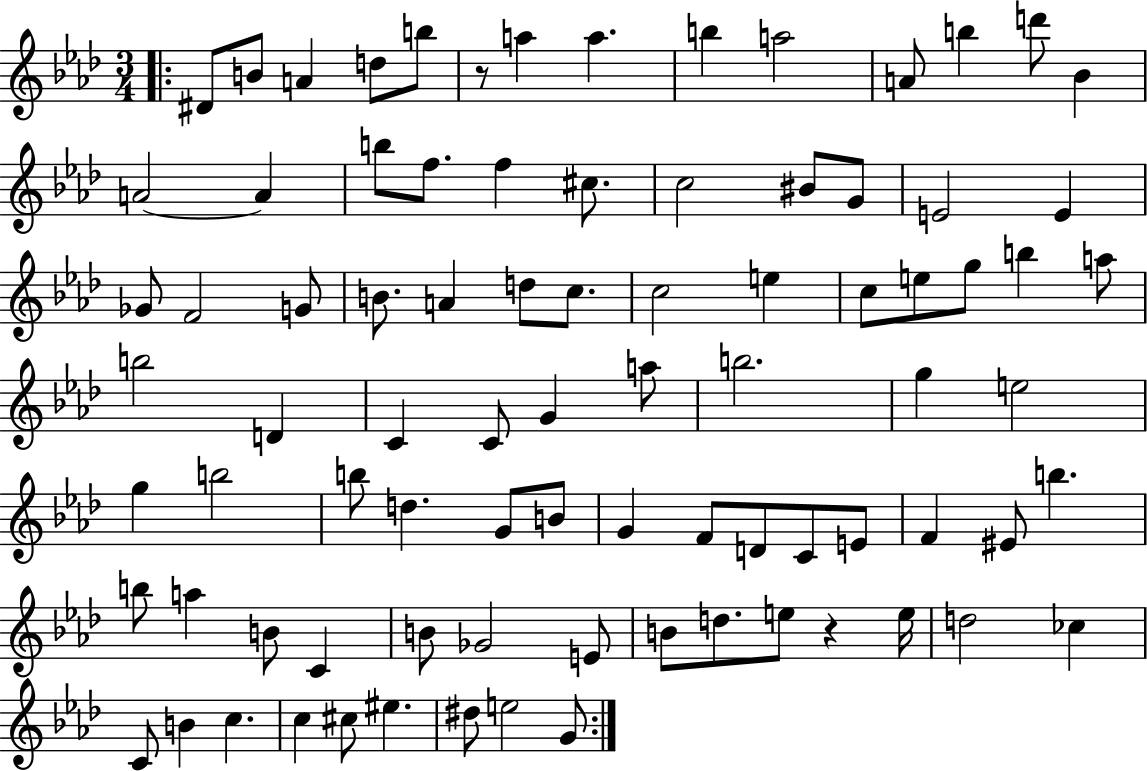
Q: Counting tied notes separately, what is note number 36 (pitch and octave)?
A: G5